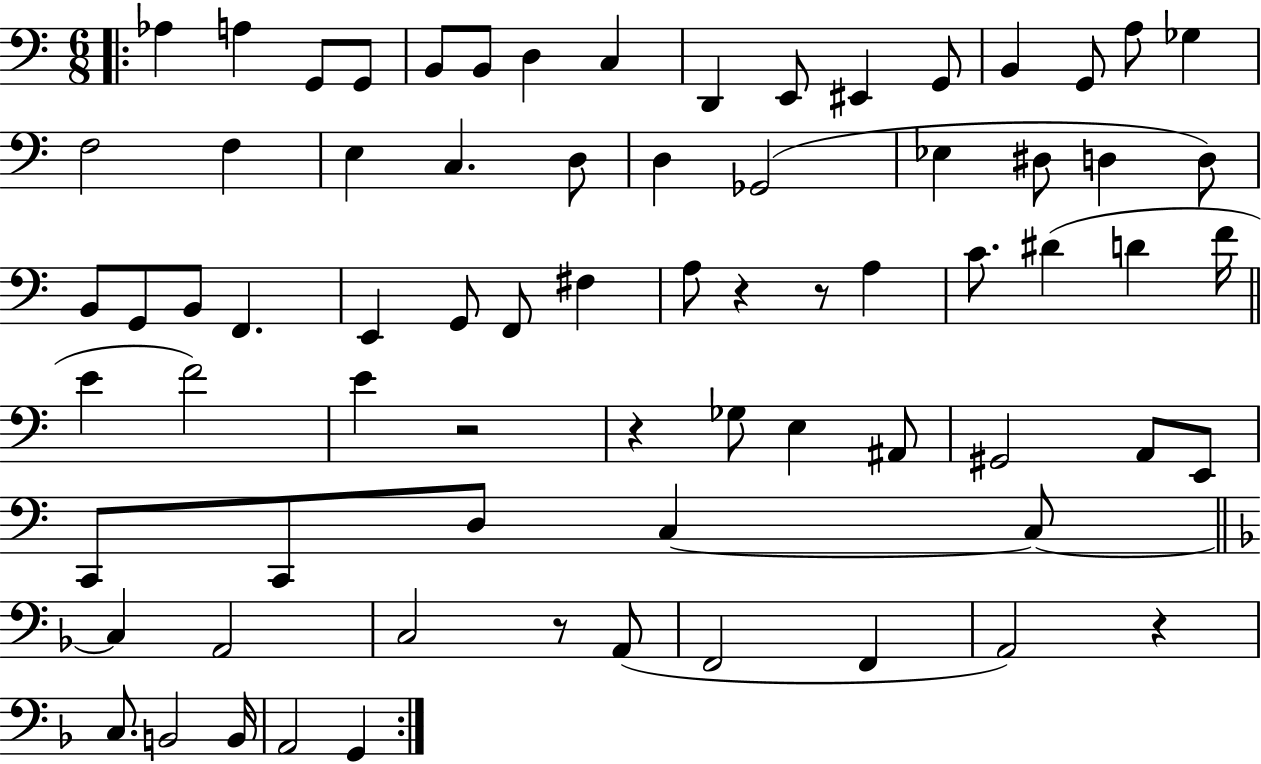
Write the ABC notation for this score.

X:1
T:
M:6/8
L:1/8
K:C clef=bass
|: _A,2 =A,2 G,, G,, | B,, B,, D,2 C,2 | D,,2 E,, ^E,,2 G,, | B,,2 G,, A, _G,2 |
F,4 F,2 | E,2 C,3 D, | D,2 (_G,,4 | _E,2 ^D, =D,2 =D,) |
B,, G,, B,, F,,3 | E,,2 G,, F,, ^F,2 | A, z2 z A,2 | C3/2 (^D2 =D2 F/2 ||
K:Am clef=bass
E2 F4) | E2 z4 | z2 _G, E,2 ^A,, | ^G,,4 A,, E,, |
C,, C,, D, C,2- C,- ||
K:F clef=bass
C,2 A,,4 | C,4 z (A,, | F,,4 F,,2 | A,,4) z2 |
C,3/2 =B,,4 =B,,/2 | A,,4 G,,2 :|